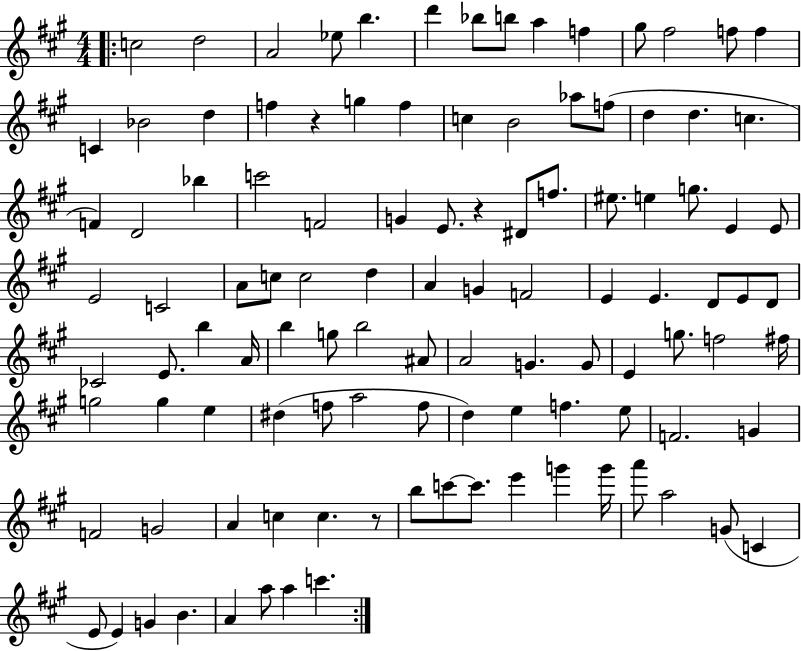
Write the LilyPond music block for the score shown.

{
  \clef treble
  \numericTimeSignature
  \time 4/4
  \key a \major
  \repeat volta 2 { \bar ".|:" c''2 d''2 | a'2 ees''8 b''4. | d'''4 bes''8 b''8 a''4 f''4 | gis''8 fis''2 f''8 f''4 | \break c'4 bes'2 d''4 | f''4 r4 g''4 f''4 | c''4 b'2 aes''8 f''8( | d''4 d''4. c''4. | \break f'4) d'2 bes''4 | c'''2 f'2 | g'4 e'8. r4 dis'8 f''8. | eis''8. e''4 g''8. e'4 e'8 | \break e'2 c'2 | a'8 c''8 c''2 d''4 | a'4 g'4 f'2 | e'4 e'4. d'8 e'8 d'8 | \break ces'2 e'8. b''4 a'16 | b''4 g''8 b''2 ais'8 | a'2 g'4. g'8 | e'4 g''8. f''2 fis''16 | \break g''2 g''4 e''4 | dis''4( f''8 a''2 f''8 | d''4) e''4 f''4. e''8 | f'2. g'4 | \break f'2 g'2 | a'4 c''4 c''4. r8 | b''8 c'''8~ c'''8. e'''4 g'''4 g'''16 | a'''8 a''2 g'8( c'4 | \break e'8 e'4) g'4 b'4. | a'4 a''8 a''4 c'''4. | }
}